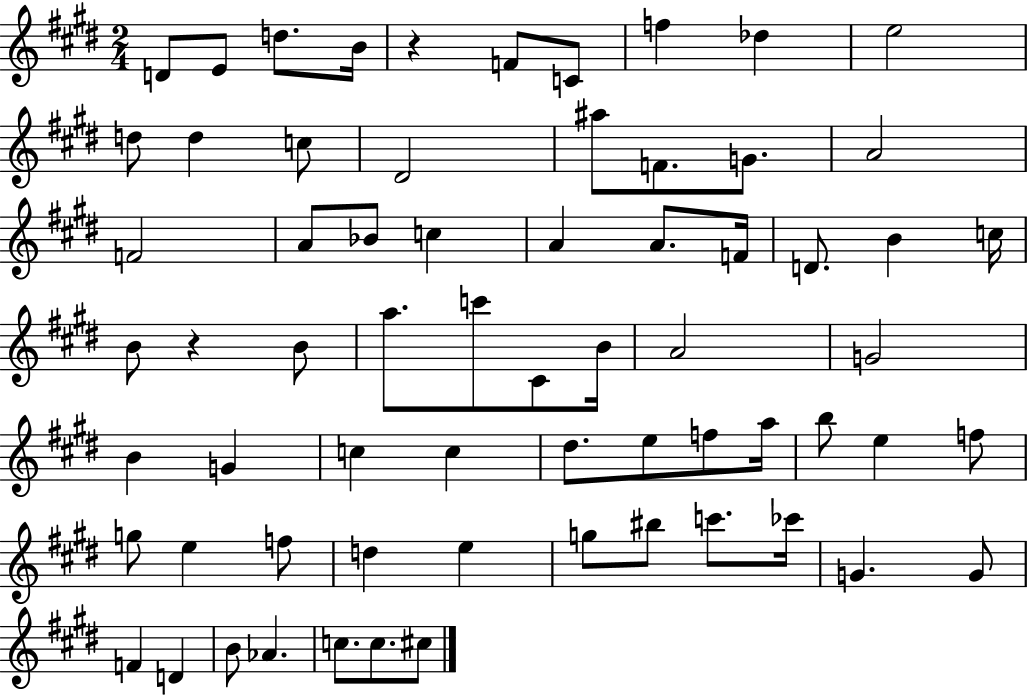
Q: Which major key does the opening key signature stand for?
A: E major